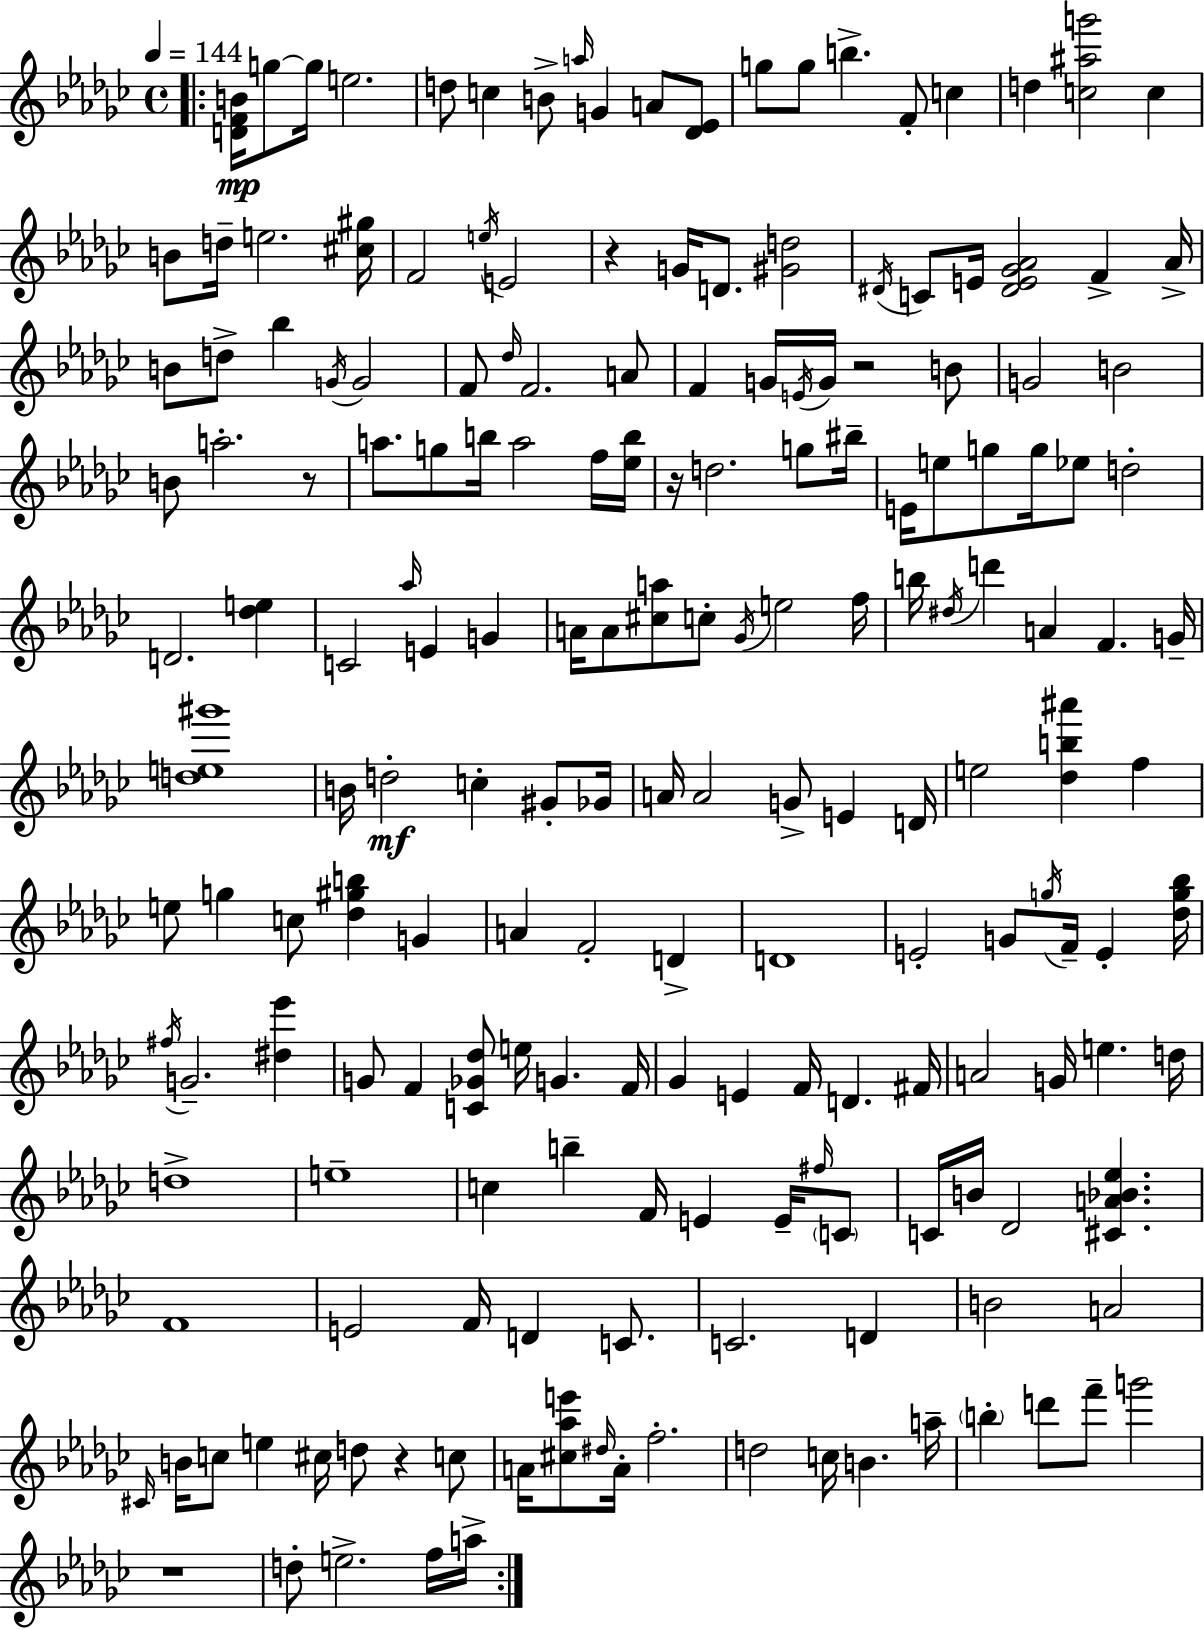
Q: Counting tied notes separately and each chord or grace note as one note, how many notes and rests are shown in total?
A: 186